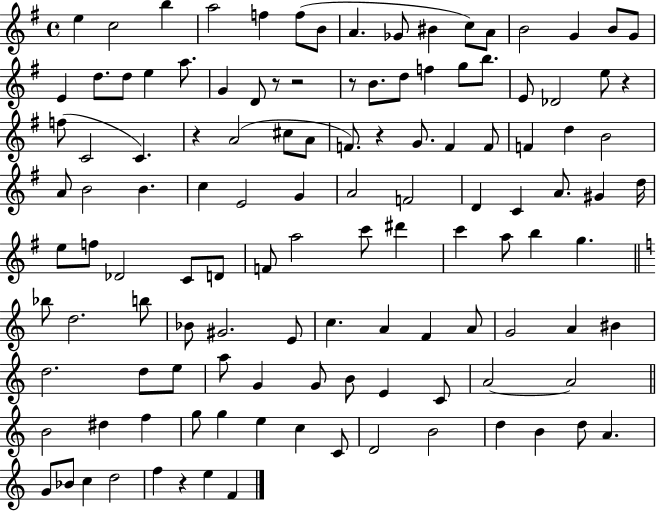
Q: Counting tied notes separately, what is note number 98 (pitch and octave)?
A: G5